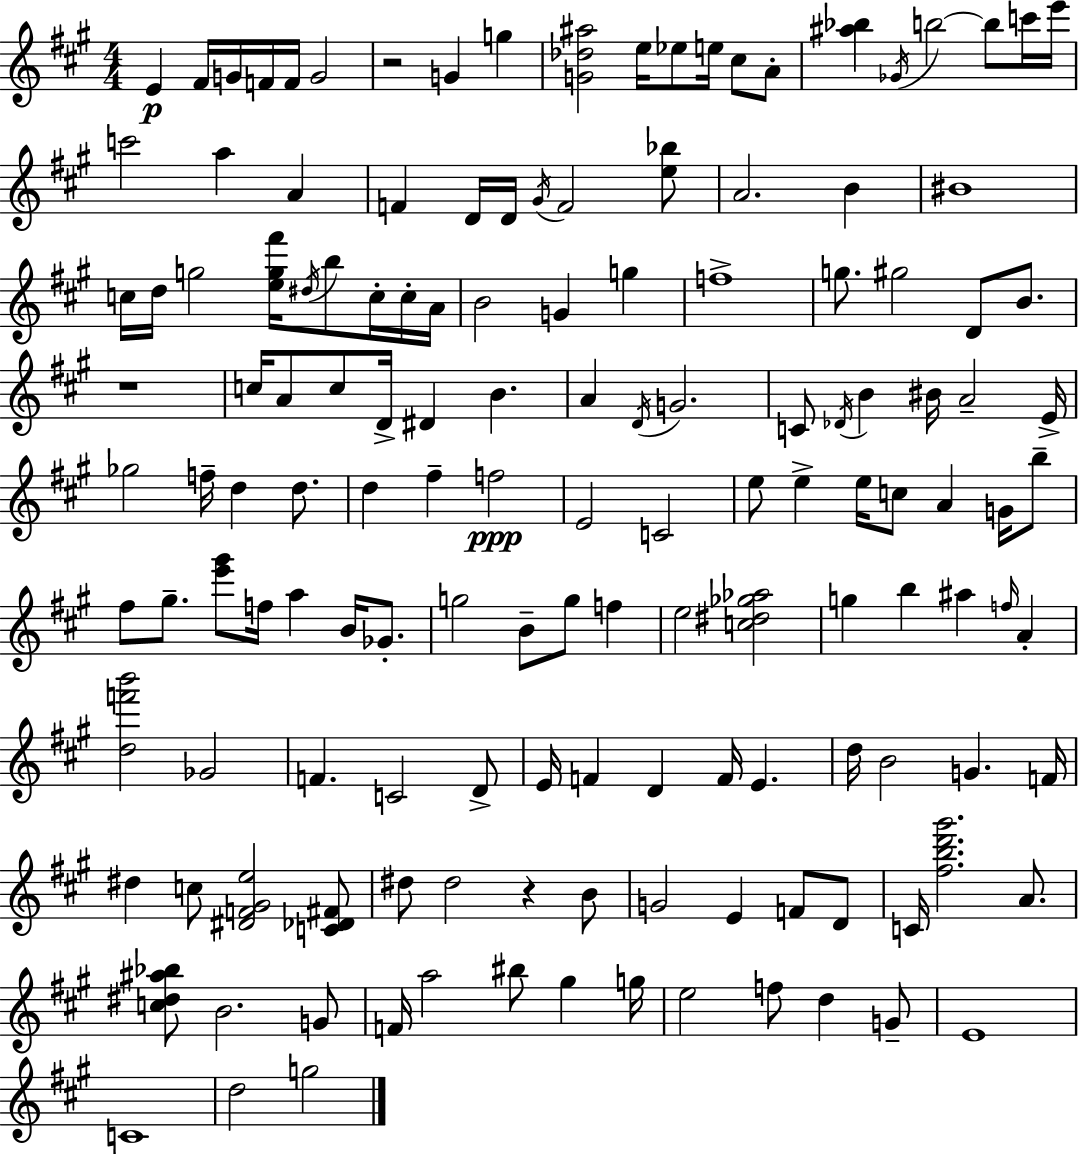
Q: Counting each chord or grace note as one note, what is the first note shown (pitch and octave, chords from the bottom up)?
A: E4